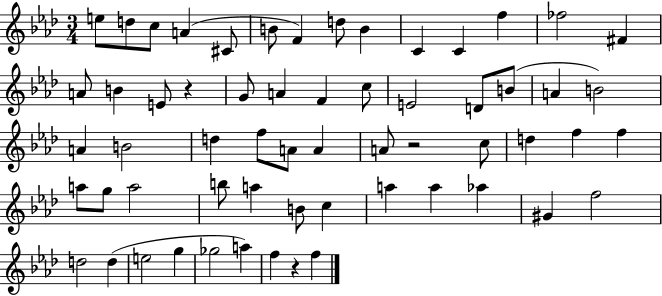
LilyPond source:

{
  \clef treble
  \numericTimeSignature
  \time 3/4
  \key aes \major
  e''8 d''8 c''8 a'4( cis'8 | b'8 f'4) d''8 b'4 | c'4 c'4 f''4 | fes''2 fis'4 | \break a'8 b'4 e'8 r4 | g'8 a'4 f'4 c''8 | e'2 d'8 b'8( | a'4 b'2) | \break a'4 b'2 | d''4 f''8 a'8 a'4 | a'8 r2 c''8 | d''4 f''4 f''4 | \break a''8 g''8 a''2 | b''8 a''4 b'8 c''4 | a''4 a''4 aes''4 | gis'4 f''2 | \break d''2 d''4( | e''2 g''4 | ges''2 a''4) | f''4 r4 f''4 | \break \bar "|."
}